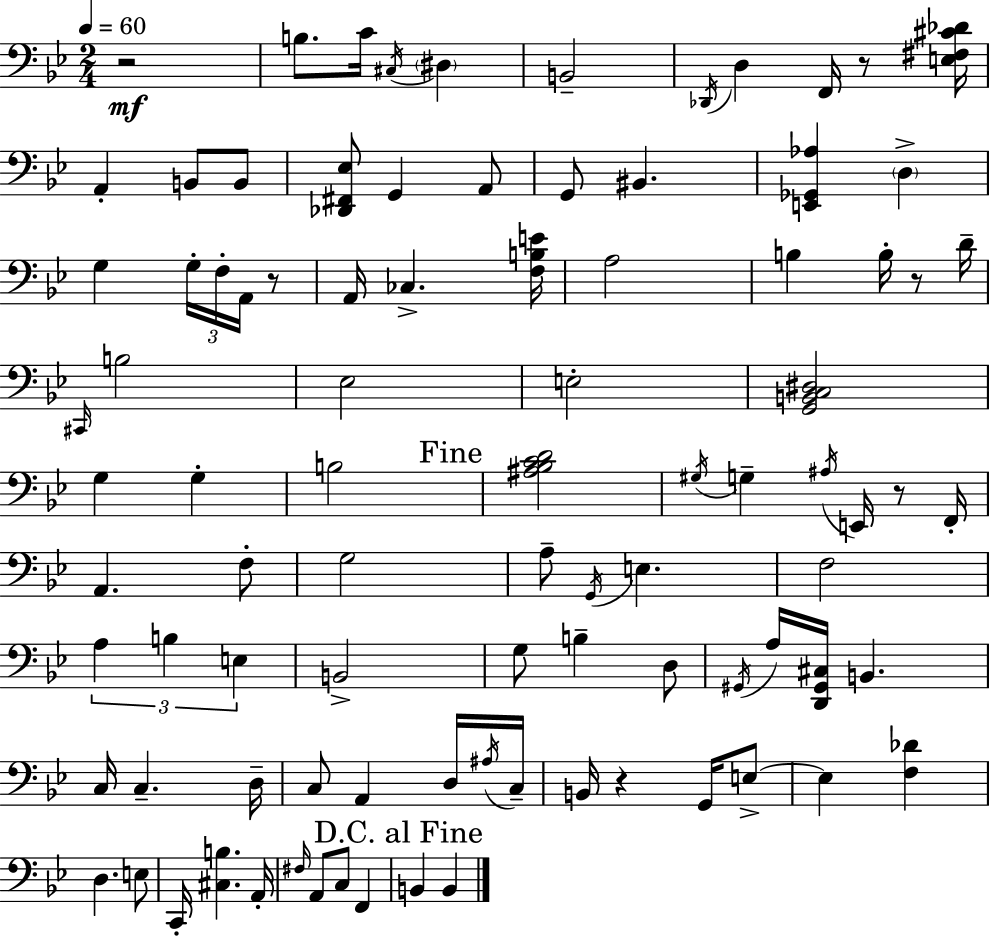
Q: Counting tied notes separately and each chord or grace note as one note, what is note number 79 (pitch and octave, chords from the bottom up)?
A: [C#3,B3]